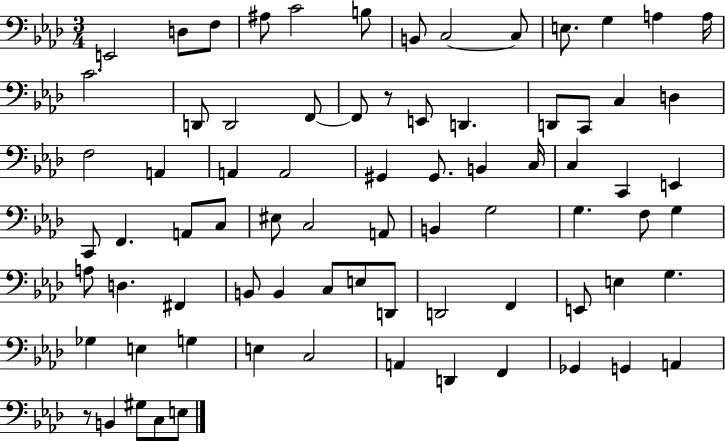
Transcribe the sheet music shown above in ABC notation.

X:1
T:
M:3/4
L:1/8
K:Ab clef=bass
=E,,4 =D, F, | ^A, C4 =B, | =B,, C,4- C, | =E,3/2 G,2 =A,2 =A,/2 |
C6 | =D,, =D,,4 F,,- | F,, z =E,, =D,,3 | =D,, C,, C,2 =D,2 |
F,4 =A,,2 | =A,,2 =A,,4 | ^G,,2 ^G,,3/2 =B,,2 C,/2 | C,2 C,,2 =E,,2 |
C,, F,,3 =A,, C, | ^E, C,4 =A,, | =B,,2 G,4 | G,3 F, G,2 |
=A, =D,3 ^F,,2 | =B,, =B,,2 C, =E, =D,, | =D,,4 F,,2 | =E,, =E,2 G,3 |
_G,2 =E,2 =G,2 | =E,2 C,4 | =A,,2 =D,,2 F,,2 | _G,,2 =G,,2 =A,,2 |
z =B,,2 ^G, C, =E, |]